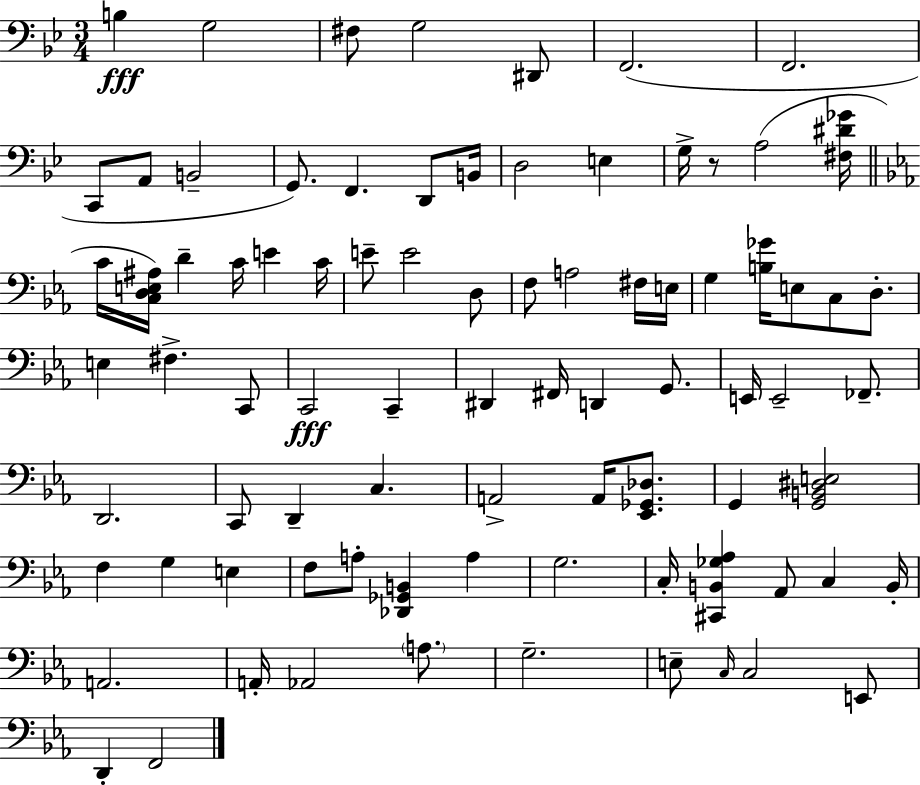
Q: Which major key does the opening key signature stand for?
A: Bb major